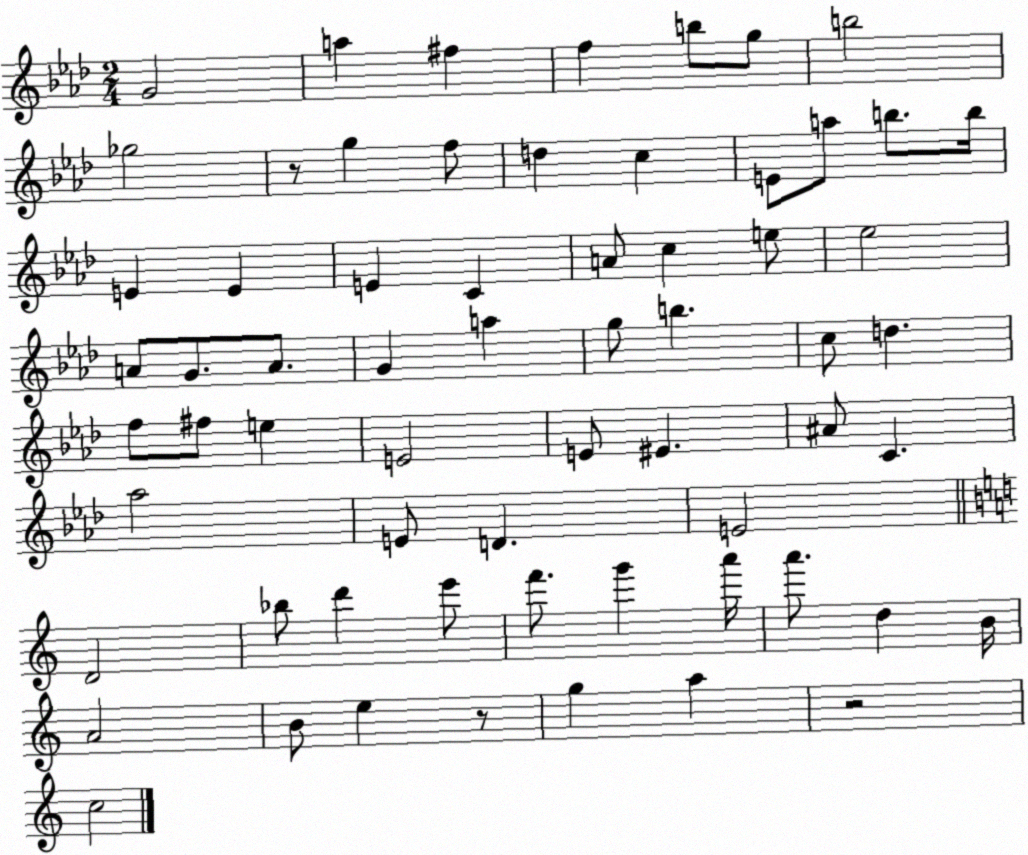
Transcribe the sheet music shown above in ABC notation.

X:1
T:
M:2/4
L:1/8
K:Ab
G4 | =a2 ^f2 | f2 =b g | =b4 |
_g4 | z g2 f | =d2 c2 | =E =a =b3/2 =b/2 |
=E2 =E2 | =E2 C2 | =A c2 =e | e4 |
=A G3/2 =A3/2 | G2 =a2 | g =b3 | c =d3 |
f ^f =e2 | =E4 | =E ^E3 | ^A C3 |
a4 | =E =D3 | =E4 ||
K:C
D4 | _b d'2 e' | f'3/2 g'2 a'/2 | a'3/2 d2 B/2 |
A4 | B e2 z | g2 a2 | z4 |
c4 |]